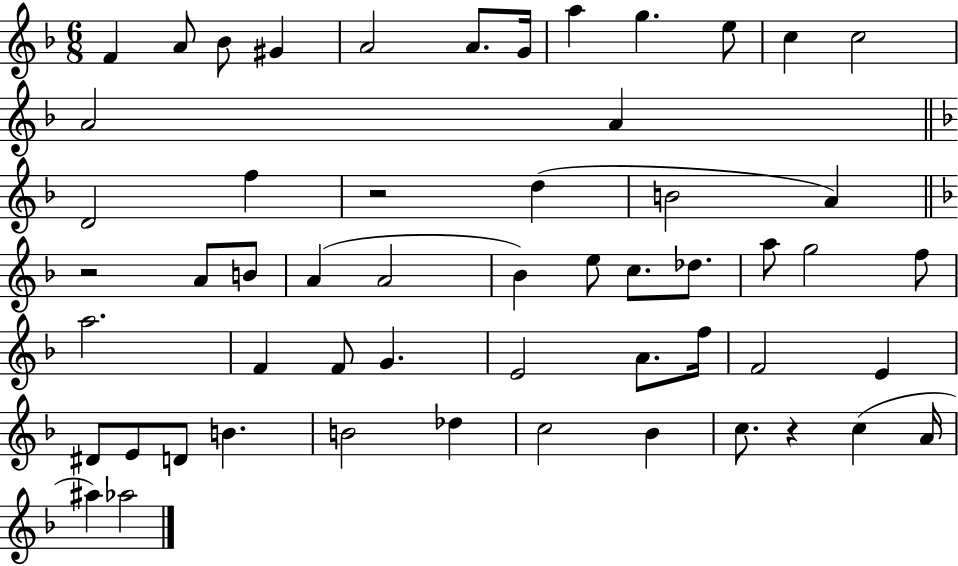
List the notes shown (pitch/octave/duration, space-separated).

F4/q A4/e Bb4/e G#4/q A4/h A4/e. G4/s A5/q G5/q. E5/e C5/q C5/h A4/h A4/q D4/h F5/q R/h D5/q B4/h A4/q R/h A4/e B4/e A4/q A4/h Bb4/q E5/e C5/e. Db5/e. A5/e G5/h F5/e A5/h. F4/q F4/e G4/q. E4/h A4/e. F5/s F4/h E4/q D#4/e E4/e D4/e B4/q. B4/h Db5/q C5/h Bb4/q C5/e. R/q C5/q A4/s A#5/q Ab5/h